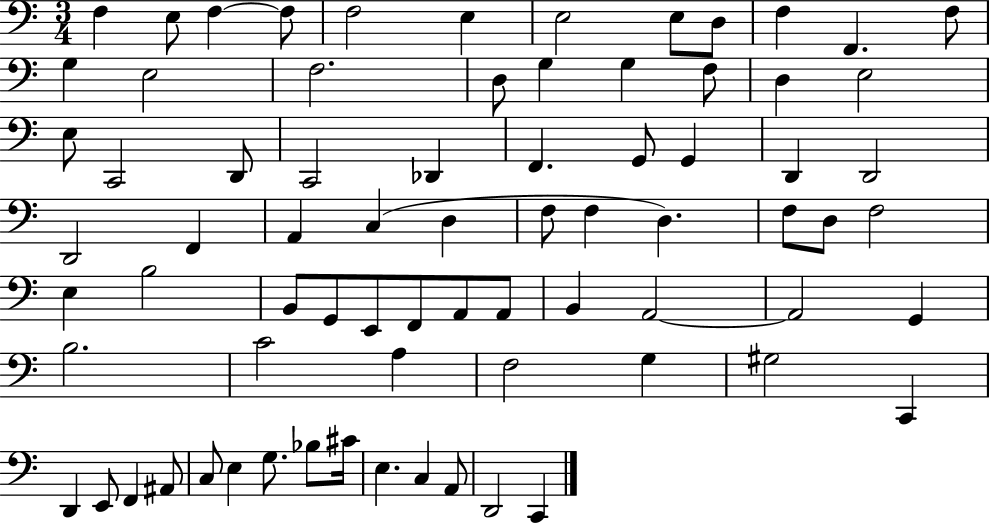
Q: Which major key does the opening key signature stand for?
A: C major